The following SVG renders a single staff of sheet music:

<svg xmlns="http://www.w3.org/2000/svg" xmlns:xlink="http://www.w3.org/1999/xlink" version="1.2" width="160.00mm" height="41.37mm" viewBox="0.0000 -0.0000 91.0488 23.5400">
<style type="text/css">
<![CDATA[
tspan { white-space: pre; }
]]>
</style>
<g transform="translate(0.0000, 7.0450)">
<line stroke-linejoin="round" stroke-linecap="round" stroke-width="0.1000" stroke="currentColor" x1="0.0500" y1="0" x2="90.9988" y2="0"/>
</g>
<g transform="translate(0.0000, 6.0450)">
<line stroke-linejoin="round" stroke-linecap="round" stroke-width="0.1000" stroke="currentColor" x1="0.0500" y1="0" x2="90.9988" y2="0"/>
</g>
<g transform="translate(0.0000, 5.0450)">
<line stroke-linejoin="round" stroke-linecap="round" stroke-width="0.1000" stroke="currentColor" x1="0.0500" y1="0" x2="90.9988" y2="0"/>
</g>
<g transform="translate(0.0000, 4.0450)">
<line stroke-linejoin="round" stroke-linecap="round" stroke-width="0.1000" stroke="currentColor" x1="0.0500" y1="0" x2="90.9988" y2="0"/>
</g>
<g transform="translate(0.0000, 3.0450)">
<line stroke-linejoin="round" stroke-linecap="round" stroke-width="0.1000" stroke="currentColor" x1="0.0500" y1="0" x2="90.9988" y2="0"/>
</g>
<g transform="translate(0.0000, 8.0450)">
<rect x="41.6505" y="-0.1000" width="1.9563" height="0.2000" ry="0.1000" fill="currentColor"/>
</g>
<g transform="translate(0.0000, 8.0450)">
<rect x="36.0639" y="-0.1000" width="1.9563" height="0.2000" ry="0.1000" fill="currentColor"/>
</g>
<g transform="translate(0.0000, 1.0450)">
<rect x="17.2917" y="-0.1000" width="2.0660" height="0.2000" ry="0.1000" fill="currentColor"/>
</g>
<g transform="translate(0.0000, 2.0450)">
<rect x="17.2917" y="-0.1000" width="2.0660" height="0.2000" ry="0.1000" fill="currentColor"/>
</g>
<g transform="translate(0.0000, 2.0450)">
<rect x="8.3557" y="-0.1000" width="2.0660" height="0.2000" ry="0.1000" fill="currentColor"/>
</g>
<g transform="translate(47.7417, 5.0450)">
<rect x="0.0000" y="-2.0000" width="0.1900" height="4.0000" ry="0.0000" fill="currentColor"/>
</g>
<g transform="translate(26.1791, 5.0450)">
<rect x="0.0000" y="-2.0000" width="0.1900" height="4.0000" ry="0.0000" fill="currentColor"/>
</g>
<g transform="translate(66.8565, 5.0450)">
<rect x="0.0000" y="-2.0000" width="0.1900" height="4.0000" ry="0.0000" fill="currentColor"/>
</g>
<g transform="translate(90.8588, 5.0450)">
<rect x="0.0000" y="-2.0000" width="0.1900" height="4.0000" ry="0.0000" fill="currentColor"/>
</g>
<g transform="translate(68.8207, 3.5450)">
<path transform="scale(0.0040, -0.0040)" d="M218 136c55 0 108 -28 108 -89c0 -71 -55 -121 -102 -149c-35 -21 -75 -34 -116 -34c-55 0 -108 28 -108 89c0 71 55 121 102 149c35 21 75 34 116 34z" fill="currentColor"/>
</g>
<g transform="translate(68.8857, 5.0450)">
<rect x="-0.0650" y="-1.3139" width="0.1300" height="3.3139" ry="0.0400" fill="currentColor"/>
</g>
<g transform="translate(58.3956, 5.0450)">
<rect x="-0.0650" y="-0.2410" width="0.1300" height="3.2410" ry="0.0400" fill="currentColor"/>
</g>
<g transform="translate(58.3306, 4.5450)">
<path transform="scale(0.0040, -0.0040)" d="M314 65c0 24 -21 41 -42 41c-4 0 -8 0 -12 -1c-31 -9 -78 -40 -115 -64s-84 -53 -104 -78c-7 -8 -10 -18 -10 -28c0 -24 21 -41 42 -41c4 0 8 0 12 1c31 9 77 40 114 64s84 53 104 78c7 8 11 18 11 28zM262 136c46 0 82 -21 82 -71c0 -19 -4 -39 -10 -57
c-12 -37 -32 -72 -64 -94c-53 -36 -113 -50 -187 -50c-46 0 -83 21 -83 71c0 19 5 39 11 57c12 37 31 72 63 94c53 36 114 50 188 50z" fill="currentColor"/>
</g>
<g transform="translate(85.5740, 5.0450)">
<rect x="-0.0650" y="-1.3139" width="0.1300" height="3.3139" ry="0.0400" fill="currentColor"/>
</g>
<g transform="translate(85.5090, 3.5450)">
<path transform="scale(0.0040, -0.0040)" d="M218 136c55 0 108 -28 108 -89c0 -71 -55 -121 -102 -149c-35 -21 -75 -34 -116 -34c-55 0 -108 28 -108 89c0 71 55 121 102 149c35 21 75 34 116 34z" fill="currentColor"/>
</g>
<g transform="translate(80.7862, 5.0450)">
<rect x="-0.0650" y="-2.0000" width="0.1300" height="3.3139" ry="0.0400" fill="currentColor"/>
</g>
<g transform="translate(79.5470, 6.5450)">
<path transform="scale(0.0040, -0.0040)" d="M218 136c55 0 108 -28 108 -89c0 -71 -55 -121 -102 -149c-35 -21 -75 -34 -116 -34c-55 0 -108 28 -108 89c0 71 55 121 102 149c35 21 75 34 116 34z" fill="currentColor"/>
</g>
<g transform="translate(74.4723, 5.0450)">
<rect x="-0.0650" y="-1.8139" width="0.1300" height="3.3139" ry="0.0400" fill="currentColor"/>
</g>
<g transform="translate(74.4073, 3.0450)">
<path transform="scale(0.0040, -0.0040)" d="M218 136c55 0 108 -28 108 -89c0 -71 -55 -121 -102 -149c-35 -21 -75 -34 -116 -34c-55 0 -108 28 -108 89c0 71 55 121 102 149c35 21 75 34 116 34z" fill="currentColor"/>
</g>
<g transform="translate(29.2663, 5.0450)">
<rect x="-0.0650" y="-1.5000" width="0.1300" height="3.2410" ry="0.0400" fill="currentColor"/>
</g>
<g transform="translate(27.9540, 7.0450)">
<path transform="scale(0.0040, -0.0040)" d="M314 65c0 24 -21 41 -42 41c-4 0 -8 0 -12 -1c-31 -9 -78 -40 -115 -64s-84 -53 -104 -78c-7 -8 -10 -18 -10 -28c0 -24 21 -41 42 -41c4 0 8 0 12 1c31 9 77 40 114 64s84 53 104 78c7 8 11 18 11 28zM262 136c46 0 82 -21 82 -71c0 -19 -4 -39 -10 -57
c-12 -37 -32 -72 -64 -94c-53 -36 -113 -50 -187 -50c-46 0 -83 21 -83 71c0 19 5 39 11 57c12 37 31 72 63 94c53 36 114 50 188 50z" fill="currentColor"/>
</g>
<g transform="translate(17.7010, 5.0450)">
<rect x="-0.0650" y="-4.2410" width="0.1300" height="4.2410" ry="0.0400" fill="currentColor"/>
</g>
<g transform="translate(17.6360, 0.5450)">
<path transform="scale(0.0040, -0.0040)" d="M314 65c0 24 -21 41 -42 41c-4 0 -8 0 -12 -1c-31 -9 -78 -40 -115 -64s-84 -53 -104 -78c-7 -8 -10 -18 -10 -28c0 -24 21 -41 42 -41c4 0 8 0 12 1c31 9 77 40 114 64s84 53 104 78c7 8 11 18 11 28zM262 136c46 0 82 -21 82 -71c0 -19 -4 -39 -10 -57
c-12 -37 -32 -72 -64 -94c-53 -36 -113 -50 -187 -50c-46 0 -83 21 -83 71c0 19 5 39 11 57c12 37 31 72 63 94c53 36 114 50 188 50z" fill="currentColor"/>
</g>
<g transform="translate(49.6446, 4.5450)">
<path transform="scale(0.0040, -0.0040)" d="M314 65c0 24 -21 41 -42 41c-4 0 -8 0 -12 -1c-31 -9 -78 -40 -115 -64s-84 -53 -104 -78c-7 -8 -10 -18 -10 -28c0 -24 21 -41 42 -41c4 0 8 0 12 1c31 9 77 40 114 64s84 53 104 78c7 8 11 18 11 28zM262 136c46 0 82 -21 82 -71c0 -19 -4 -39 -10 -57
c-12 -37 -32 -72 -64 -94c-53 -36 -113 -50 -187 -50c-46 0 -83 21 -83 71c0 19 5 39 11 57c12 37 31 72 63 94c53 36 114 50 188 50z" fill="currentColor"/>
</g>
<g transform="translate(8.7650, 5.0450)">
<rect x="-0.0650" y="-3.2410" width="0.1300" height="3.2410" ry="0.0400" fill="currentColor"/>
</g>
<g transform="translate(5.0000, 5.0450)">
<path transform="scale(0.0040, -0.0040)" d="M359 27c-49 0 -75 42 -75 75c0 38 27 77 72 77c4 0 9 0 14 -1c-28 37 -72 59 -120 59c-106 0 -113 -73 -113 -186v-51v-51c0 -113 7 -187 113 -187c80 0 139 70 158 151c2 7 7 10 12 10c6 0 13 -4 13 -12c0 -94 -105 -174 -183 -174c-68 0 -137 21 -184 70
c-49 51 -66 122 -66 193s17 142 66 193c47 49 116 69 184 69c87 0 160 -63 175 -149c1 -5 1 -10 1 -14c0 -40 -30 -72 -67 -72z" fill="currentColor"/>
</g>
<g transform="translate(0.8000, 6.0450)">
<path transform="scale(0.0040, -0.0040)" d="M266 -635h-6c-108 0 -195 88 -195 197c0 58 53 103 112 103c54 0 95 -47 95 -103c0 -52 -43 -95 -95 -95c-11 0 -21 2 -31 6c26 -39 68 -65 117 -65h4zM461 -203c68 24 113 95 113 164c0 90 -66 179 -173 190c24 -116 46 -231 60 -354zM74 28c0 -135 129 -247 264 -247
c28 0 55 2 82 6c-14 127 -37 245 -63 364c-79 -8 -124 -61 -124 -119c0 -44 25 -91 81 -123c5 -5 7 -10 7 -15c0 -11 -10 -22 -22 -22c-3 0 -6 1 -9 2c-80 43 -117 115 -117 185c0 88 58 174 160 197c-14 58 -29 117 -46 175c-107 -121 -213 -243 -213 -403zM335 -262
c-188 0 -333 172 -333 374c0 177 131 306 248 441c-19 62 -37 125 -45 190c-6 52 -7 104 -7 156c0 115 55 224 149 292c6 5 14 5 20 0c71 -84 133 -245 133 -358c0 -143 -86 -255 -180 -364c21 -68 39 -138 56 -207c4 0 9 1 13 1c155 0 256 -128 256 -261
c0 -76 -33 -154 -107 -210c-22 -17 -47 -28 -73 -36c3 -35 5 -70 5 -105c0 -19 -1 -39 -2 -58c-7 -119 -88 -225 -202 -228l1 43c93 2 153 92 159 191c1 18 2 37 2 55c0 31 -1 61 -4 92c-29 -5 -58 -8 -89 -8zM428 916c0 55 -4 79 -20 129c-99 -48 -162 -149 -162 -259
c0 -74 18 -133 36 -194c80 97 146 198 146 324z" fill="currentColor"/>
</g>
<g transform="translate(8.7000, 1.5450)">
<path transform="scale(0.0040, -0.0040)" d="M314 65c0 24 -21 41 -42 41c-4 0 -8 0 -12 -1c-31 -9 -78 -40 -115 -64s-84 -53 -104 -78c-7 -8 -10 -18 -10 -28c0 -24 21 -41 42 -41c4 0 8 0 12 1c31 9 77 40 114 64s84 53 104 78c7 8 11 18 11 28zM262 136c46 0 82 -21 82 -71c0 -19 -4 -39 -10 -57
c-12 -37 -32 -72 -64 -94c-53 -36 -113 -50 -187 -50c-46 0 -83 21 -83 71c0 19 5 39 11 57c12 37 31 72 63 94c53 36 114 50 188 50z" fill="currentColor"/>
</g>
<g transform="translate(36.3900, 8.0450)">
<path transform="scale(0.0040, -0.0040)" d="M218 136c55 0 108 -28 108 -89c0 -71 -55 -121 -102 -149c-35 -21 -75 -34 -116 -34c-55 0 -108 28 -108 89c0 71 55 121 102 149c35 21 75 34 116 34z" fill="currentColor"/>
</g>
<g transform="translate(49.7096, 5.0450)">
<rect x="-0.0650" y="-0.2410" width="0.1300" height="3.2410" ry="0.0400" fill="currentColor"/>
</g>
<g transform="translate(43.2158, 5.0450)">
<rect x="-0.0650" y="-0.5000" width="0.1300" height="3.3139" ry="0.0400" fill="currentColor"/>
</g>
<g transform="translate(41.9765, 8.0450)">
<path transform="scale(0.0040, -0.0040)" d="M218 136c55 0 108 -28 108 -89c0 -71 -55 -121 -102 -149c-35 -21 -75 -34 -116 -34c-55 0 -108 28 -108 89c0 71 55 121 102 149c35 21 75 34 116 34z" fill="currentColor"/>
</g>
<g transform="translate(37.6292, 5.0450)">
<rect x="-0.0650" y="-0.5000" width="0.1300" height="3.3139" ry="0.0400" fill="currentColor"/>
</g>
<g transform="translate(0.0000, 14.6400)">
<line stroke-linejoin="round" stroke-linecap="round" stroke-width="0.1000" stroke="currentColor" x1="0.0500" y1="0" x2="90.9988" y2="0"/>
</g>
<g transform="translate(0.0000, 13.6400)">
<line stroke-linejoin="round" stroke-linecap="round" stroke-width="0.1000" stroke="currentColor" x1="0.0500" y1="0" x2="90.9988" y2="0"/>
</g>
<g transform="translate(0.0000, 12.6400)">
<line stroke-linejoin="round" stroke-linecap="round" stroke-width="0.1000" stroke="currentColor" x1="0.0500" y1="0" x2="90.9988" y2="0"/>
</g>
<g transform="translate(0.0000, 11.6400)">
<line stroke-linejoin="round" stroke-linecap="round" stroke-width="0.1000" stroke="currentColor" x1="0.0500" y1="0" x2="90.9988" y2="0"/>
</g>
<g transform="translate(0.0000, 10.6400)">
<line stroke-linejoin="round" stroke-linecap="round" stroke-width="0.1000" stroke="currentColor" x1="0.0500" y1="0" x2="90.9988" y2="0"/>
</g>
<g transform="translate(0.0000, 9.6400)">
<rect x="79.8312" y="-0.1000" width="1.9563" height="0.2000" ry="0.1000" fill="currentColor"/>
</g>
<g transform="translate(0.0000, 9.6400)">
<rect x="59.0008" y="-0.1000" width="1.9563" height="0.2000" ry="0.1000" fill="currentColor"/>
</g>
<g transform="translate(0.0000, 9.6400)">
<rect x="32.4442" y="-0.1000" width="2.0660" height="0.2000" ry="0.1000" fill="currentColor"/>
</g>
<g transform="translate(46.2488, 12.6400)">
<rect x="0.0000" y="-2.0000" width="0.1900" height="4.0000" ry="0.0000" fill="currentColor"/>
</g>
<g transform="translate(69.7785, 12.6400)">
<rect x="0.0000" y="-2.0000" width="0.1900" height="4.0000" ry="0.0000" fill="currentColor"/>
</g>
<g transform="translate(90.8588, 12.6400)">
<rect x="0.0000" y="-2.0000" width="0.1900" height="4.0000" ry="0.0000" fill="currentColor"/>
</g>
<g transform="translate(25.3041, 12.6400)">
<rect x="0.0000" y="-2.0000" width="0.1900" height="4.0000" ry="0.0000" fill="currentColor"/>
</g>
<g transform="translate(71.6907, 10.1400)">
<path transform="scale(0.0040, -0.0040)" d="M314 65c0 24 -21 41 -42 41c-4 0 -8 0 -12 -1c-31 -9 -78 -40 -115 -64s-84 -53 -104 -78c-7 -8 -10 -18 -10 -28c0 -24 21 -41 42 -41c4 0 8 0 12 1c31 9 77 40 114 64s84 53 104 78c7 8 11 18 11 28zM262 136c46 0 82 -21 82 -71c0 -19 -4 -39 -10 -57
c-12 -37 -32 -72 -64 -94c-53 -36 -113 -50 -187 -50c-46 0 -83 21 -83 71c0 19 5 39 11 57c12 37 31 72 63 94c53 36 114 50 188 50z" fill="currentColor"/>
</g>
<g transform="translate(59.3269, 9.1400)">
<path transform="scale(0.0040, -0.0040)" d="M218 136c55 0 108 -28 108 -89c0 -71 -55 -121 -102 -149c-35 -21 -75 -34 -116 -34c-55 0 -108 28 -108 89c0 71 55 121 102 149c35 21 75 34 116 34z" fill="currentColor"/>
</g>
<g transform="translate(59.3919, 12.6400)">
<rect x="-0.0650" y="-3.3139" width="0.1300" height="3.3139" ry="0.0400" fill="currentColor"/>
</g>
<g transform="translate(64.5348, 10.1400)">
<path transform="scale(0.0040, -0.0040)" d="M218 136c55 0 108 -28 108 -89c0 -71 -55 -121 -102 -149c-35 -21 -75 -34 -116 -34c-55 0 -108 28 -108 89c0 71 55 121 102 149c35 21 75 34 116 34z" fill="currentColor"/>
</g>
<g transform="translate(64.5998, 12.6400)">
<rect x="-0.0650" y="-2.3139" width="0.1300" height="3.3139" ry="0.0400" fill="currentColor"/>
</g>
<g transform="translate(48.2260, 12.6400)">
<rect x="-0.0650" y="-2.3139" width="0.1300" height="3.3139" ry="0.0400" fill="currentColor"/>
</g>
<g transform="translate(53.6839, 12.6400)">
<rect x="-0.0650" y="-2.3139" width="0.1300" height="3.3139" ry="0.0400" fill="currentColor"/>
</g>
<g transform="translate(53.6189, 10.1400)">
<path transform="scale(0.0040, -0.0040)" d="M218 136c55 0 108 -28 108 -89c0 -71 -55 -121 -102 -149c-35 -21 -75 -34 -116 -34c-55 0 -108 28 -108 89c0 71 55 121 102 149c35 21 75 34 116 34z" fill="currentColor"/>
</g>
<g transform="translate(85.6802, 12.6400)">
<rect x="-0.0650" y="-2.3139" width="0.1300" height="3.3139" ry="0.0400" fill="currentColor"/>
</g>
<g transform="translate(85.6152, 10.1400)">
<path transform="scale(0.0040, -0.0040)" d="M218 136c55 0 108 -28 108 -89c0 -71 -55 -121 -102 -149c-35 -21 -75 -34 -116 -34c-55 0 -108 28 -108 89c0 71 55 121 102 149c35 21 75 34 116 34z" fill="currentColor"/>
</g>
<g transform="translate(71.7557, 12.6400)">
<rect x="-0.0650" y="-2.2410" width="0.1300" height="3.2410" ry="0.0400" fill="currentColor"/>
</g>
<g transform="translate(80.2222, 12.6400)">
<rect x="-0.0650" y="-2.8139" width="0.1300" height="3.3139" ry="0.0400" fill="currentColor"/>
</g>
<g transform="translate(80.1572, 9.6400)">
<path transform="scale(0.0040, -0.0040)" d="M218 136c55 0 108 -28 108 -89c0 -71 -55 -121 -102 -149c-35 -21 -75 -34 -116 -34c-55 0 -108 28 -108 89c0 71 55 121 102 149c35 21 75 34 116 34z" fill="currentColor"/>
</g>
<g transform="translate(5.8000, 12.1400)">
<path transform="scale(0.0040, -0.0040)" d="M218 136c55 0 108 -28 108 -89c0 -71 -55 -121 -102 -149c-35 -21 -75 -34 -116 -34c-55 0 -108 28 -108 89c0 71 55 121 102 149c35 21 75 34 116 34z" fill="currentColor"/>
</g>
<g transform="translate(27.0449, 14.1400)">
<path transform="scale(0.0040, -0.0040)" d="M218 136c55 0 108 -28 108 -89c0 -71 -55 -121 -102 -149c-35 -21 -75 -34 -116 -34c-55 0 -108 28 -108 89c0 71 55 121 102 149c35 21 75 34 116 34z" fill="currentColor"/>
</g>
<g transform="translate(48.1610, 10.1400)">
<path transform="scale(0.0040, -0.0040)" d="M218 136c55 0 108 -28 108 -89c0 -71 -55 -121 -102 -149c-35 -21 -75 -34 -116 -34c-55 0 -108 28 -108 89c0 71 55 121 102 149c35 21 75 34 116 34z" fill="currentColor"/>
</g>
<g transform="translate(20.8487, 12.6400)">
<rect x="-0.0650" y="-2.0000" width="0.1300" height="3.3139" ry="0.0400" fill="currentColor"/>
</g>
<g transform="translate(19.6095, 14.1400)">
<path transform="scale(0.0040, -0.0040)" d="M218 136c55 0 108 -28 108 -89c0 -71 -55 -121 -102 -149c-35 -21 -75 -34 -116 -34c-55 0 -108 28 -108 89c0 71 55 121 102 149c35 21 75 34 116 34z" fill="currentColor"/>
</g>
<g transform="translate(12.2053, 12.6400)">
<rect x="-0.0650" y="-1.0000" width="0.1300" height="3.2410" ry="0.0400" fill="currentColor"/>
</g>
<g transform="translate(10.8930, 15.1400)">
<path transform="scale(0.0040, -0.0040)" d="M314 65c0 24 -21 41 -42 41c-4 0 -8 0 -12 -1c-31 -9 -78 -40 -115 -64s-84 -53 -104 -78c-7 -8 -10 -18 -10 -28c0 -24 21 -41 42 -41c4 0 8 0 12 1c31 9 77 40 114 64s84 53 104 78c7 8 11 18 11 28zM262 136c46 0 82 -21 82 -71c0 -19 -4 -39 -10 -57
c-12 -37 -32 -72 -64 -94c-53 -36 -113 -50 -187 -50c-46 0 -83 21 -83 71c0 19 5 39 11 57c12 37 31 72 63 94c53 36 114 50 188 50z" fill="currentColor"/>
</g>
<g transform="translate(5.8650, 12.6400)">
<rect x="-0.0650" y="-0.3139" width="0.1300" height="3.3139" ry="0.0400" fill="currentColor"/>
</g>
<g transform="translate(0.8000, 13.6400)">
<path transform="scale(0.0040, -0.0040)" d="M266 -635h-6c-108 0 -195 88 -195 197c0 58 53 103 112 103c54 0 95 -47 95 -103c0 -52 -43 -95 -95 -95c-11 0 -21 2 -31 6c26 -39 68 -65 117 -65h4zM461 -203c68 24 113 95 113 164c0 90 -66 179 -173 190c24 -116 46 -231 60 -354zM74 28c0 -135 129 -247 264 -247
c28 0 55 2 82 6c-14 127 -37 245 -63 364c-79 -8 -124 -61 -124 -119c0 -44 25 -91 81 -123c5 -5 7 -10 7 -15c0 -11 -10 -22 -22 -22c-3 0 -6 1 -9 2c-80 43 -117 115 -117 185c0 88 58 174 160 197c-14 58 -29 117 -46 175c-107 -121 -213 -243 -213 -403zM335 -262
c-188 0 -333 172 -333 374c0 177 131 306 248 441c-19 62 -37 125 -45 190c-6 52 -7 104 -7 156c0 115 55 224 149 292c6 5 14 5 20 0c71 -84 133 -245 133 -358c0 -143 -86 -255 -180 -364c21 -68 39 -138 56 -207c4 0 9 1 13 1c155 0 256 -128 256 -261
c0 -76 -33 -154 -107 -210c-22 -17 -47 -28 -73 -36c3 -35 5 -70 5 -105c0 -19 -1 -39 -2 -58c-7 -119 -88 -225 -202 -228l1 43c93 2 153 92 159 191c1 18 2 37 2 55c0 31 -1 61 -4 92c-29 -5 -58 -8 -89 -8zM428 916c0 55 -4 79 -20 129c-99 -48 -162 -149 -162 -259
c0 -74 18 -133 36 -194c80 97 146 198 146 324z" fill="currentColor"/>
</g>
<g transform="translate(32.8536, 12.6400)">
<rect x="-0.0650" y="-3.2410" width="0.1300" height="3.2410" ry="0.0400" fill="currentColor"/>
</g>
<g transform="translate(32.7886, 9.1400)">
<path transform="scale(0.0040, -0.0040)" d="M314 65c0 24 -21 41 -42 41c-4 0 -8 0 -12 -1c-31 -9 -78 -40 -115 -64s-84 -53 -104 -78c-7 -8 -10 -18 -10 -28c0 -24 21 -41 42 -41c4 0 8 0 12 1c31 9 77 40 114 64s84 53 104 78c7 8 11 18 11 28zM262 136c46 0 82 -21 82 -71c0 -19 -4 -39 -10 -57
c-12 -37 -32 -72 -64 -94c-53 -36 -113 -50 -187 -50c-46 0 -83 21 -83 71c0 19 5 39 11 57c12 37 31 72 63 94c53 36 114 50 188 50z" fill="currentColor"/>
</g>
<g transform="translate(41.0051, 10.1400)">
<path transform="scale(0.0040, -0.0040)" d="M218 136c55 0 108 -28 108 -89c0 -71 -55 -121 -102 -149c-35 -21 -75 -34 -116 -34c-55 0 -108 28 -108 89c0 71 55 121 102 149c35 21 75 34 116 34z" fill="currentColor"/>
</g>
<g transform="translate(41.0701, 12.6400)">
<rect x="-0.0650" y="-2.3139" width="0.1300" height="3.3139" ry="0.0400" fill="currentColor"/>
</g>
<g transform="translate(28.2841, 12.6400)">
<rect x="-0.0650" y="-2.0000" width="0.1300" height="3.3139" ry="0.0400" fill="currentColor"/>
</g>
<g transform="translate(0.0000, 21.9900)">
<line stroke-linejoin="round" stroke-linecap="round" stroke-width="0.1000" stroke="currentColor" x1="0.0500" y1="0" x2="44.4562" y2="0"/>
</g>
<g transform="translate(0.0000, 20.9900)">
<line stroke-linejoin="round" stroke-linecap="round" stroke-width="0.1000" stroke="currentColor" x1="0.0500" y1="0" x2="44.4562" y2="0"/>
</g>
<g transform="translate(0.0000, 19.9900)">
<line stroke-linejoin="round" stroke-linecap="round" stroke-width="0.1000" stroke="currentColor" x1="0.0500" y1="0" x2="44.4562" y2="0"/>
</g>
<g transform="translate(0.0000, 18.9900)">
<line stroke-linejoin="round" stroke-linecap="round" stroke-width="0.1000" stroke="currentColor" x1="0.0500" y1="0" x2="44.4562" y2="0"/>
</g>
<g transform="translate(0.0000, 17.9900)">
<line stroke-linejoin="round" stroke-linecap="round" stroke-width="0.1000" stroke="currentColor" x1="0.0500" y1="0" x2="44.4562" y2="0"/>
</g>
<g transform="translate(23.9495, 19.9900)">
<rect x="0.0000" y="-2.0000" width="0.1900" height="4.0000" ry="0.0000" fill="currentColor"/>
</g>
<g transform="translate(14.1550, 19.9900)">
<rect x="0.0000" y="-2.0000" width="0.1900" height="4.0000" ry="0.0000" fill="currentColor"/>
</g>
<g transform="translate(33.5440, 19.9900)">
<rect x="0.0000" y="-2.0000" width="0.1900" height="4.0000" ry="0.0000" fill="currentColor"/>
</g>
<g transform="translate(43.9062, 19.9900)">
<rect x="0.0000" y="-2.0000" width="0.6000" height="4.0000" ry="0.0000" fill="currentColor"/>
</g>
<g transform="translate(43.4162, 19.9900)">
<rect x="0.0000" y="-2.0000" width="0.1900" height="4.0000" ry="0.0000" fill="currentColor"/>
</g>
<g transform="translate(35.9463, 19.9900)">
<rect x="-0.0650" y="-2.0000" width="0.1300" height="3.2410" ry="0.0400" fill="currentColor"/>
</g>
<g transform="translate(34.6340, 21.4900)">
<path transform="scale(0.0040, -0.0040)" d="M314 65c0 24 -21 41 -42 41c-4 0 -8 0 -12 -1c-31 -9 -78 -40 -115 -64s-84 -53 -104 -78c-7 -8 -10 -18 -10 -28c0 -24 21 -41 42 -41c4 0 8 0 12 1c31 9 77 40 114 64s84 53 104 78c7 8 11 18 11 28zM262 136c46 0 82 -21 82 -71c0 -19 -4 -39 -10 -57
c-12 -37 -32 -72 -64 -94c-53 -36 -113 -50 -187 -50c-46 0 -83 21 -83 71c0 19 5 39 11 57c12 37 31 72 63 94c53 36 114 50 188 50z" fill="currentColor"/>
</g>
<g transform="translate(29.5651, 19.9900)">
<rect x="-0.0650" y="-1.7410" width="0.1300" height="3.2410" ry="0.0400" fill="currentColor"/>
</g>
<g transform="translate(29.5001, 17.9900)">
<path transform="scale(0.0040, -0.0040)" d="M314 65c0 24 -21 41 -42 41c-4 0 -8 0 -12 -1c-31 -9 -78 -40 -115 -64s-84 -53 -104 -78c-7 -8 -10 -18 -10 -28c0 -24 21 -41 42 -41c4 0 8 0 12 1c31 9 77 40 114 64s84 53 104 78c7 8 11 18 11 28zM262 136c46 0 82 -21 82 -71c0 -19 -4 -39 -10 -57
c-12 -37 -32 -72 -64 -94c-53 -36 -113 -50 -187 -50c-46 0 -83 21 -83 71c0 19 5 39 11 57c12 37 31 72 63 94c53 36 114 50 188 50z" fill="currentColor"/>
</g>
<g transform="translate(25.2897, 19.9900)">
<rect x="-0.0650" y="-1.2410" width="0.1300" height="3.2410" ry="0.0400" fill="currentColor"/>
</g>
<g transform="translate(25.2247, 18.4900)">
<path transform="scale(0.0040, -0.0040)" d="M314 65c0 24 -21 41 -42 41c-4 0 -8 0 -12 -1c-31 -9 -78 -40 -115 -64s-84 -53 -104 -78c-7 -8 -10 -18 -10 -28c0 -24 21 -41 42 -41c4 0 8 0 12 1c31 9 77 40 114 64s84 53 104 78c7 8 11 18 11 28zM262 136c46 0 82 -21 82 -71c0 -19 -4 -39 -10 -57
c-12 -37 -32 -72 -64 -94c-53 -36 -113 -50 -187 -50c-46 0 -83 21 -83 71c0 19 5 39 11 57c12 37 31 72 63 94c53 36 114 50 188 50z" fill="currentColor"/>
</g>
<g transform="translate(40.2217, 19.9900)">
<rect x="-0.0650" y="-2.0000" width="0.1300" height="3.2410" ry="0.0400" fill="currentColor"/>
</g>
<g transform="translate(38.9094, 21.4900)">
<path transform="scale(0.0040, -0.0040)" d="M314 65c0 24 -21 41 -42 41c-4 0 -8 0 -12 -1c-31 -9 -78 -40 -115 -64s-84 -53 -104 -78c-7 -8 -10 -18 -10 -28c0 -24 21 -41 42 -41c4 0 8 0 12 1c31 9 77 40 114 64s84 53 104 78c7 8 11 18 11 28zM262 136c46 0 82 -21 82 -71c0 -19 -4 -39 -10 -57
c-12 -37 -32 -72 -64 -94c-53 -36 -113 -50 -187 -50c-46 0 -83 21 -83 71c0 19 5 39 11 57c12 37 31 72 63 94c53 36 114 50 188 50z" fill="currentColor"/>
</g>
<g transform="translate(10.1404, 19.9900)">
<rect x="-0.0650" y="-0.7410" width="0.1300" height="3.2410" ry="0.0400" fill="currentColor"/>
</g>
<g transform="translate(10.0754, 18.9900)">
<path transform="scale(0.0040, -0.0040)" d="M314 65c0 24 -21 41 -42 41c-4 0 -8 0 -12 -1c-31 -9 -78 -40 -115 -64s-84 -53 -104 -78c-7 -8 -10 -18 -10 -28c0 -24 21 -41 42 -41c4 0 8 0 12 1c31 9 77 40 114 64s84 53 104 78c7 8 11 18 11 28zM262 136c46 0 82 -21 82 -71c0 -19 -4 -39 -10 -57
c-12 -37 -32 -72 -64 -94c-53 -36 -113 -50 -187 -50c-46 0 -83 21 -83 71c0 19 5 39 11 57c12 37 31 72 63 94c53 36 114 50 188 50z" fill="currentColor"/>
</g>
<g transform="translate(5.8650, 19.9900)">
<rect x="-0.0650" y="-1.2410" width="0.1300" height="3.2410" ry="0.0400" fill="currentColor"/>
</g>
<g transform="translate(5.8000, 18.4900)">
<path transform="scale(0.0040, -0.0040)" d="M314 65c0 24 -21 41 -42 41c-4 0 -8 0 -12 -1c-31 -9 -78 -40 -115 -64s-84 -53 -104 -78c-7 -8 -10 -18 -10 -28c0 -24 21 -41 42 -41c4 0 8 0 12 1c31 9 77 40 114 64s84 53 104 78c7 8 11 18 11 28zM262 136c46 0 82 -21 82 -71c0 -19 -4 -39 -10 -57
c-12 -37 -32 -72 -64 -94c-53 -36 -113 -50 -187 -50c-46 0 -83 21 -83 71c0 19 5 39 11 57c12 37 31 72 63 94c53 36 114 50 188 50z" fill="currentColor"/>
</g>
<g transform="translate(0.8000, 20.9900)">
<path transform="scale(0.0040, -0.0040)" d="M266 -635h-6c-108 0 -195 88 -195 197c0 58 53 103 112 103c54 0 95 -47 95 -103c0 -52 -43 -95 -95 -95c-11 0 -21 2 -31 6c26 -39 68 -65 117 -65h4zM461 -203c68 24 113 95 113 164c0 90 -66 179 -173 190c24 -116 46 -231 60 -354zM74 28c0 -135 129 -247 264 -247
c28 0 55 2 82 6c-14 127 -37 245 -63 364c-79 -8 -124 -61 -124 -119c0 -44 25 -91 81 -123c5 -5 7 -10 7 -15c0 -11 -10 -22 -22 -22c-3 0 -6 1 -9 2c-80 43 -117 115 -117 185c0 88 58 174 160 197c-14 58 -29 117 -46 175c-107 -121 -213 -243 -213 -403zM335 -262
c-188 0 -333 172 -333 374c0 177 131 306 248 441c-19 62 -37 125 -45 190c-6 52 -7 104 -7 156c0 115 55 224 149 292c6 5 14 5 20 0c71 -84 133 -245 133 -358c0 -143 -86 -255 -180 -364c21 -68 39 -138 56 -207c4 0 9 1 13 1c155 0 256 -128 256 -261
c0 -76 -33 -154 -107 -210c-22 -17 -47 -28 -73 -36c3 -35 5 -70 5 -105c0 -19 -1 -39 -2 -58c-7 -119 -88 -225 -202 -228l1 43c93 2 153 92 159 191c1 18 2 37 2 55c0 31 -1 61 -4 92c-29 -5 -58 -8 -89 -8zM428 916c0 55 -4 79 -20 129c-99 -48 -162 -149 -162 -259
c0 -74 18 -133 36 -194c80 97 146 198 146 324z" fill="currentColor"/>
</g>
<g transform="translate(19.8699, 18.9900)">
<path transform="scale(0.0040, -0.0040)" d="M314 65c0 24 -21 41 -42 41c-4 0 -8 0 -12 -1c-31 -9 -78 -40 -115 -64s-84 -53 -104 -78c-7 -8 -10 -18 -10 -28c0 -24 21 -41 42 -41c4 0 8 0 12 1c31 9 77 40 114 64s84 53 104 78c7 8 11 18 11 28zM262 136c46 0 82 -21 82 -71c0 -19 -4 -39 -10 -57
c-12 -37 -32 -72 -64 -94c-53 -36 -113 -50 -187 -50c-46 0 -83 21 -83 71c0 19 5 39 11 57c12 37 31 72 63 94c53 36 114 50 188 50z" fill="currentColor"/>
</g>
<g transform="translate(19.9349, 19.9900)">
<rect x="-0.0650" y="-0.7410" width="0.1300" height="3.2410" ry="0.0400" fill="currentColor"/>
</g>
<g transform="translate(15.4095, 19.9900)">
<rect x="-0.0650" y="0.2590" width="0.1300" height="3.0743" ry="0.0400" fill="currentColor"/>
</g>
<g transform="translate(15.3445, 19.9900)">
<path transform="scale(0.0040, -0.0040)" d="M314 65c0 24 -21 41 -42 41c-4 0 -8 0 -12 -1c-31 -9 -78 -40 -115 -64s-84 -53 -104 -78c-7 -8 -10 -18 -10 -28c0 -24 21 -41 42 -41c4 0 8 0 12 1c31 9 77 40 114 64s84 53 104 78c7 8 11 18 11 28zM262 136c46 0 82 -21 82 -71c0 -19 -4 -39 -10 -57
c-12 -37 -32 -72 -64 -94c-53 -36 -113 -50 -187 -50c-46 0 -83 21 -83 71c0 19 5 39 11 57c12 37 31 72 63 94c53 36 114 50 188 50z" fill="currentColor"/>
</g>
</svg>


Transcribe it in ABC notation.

X:1
T:
M:C
L:1/8
K:C
b4 d'4 | E4 C2 C2 | c4 c4 | e2 f2 F2 e2 |
c2 D4 F2 | F2 b4 g2 | g2 g2 b2 g2 | g4 a2 g2 |
e4 d4 | B4 d4 | e4 f4 | F4 F4 |]